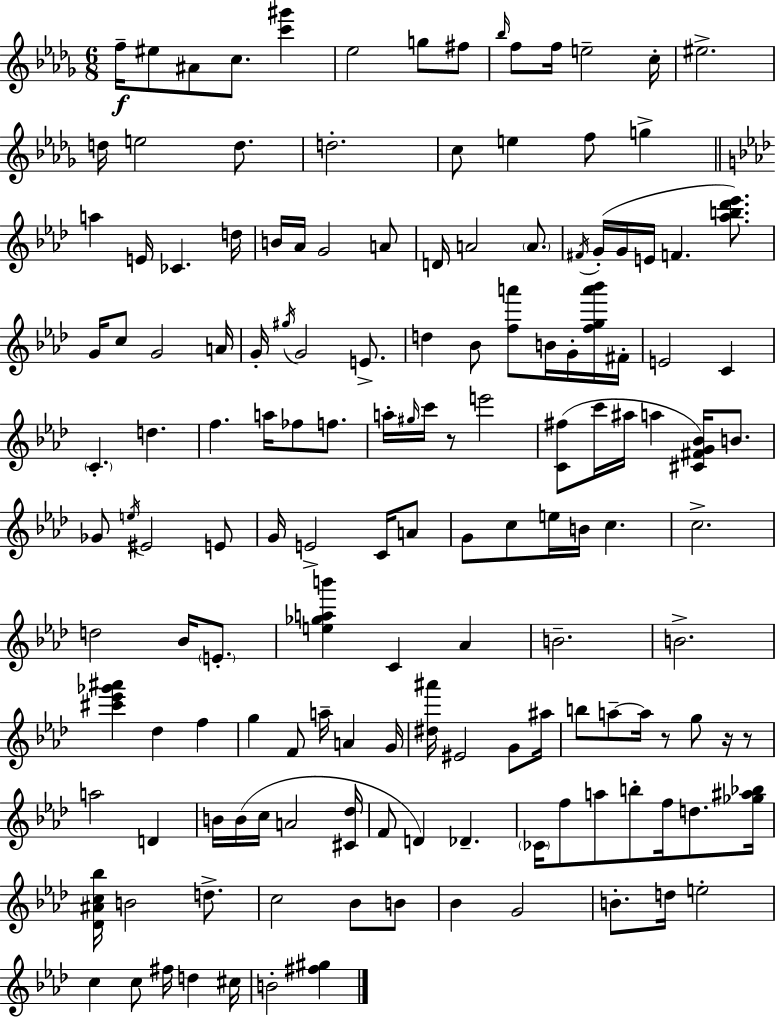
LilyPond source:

{
  \clef treble
  \numericTimeSignature
  \time 6/8
  \key bes \minor
  f''16--\f eis''8 ais'8 c''8. <c''' gis'''>4 | ees''2 g''8 fis''8 | \grace { bes''16 } f''8 f''16 e''2-- c''16-. | eis''2.-> | \break d''16 e''2 d''8. | d''2.-. | c''8 e''4 f''8 g''4-> | \bar "||" \break \key aes \major a''4 e'16 ces'4. d''16 | b'16 aes'16 g'2 a'8 | d'16 a'2 \parenthesize a'8. | \acciaccatura { fis'16 } g'16-.( g'16 e'16 f'4. <aes'' b'' des''' ees'''>8.) | \break g'16 c''8 g'2 a'16 | g'16-. \acciaccatura { gis''16 } g'2 e'8.-> | d''4 bes'8 <f'' a'''>8 b'16 g'16-. <f'' g'' a''' bes'''>16 fis'16-. | e'2 c'4 | \break \parenthesize c'4.-. d''4. | f''4. a''16 fes''8 f''8. | a''16-. \grace { gis''16 } c'''16 r8 e'''2 | <c' fis''>8( c'''16 ais''16 a''4 <cis' fis' g' bes'>16) b'8. | \break ges'8 \acciaccatura { e''16 } eis'2 e'8 | g'16 e'2-> c'16 a'8 | g'8 c''8 e''16 b'16 c''4. | c''2.-> | \break d''2 bes'16 \parenthesize e'8.-. | <e'' ges'' a'' b'''>4 c'4 aes'4 | b'2.-- | b'2.-> | \break <cis''' ees''' ges''' ais'''>4 des''4 f''4 | g''4 f'8 a''16-- a'4 g'16 | <dis'' ais'''>16 eis'2 g'8 ais''16 | b''8 a''8--~ a''16 r8 g''8 r16 r8 | \break a''2 d'4 | b'16 b'16( c''16 a'2 <cis' des''>16 | f'8 d'4) des'4.-- | \parenthesize ces'16 f''8 a''8 b''8-. f''16 d''8. <ges'' ais'' bes''>16 | \break <des' ais' c'' bes''>16 b'2 d''8.-> | c''2 bes'8 b'8 | bes'4 g'2 | b'8.-. d''16 e''2-. | \break c''4 c''8 fis''16 d''4 cis''16 | b'2-. <fis'' gis''>4 | \bar "|."
}